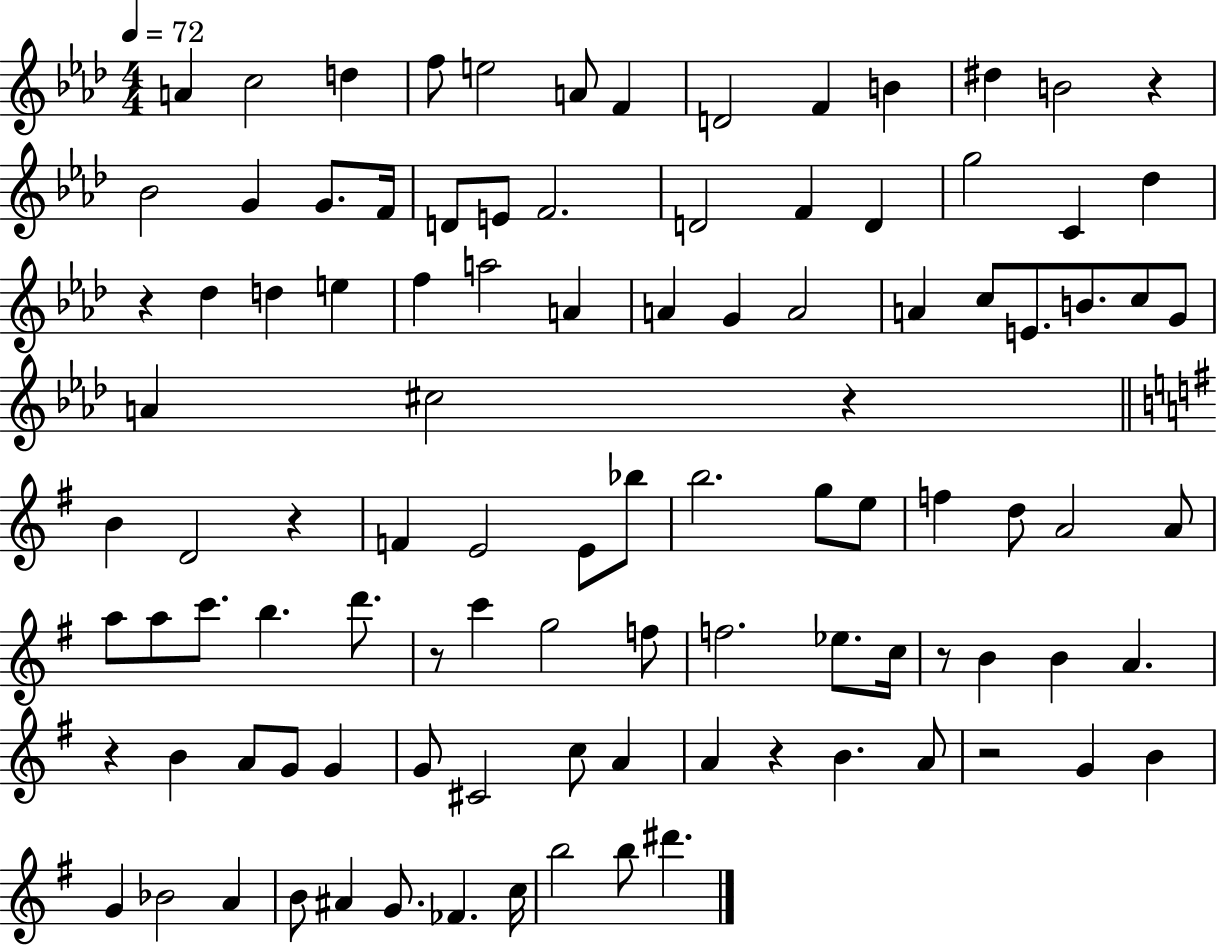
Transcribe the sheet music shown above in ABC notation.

X:1
T:
M:4/4
L:1/8
Q:1/4=72
K:Ab
=A2 c4 =d2 | f =e4 =A F2 | =D4 F2 =B2 | ^d2 =B4 z2 |
B4 G2 G3/2 F/2 | =D =E F6 | =D4 F2 =D2 | g4 C2 d2 |
z2 d2 =d2 =e2 | f2 =a4 =A2 | =A2 G2 =A4 | =A2 c =E3/2 =B3/2 c G |
=A2 ^c4 z2 ||
K:G
B2 D4 z2 | =F2 E4 E _b | b6 g e | =f2 d A4 A |
a a c'3/2 b3 d'3/2 | z c'2 g4 =f | =f6 _e3/2 c/2 | z B2 B2 A3 |
z2 B2 A G G2 | G ^C4 =c A2 | A2 z2 B3 A | z4 G2 B2 |
G2 _B4 A2 | B ^A2 G3/2 _F3 c/2 | b4 b ^d'3 |]